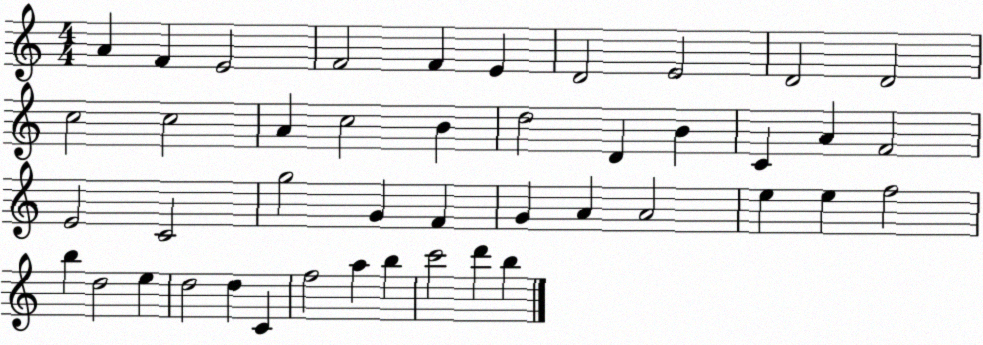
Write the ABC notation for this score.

X:1
T:
M:4/4
L:1/8
K:C
A2 F2 E4 | F4 F2 E2 | D4 E4 | D4 D4 |
c4 c4 | A2 c4 B2 | d4 D2 B2 | C2 A2 F4 |
E4 C4 | g4 G2 F2 | G2 A2 A4 | e2 e2 f4 |
b2 d4 e2 | d4 d2 C2 | f4 a2 b2 | c'4 d'2 b2 |]